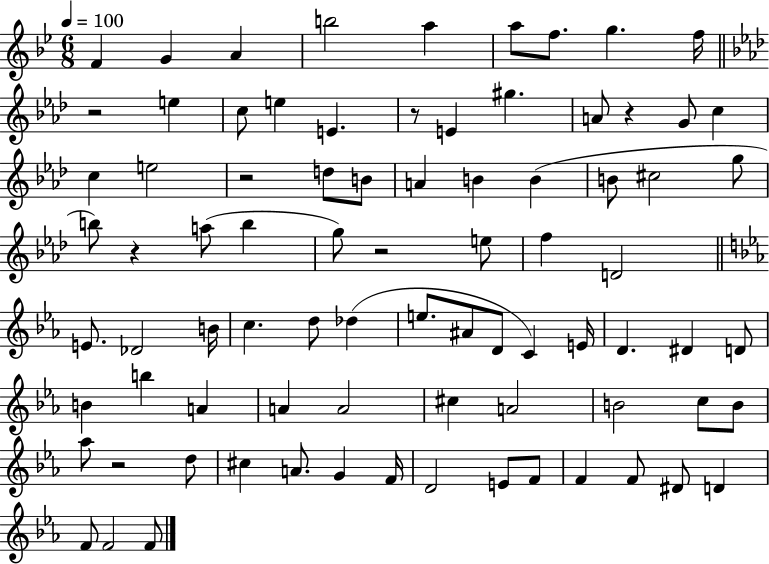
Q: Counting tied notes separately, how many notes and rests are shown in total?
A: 82